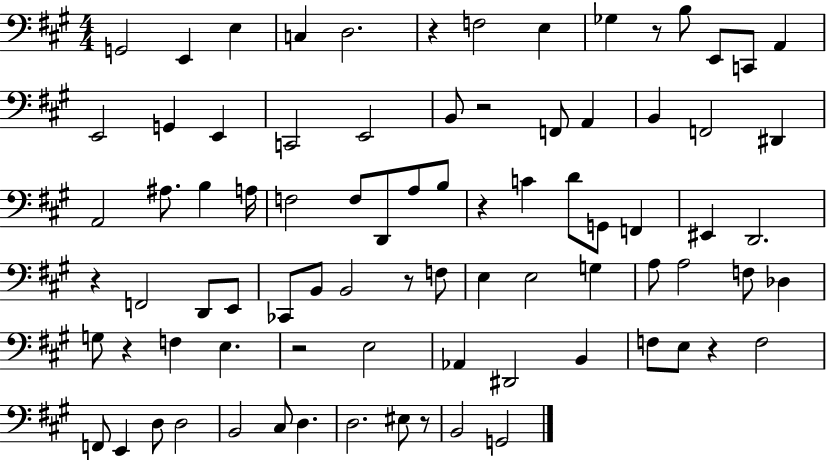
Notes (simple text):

G2/h E2/q E3/q C3/q D3/h. R/q F3/h E3/q Gb3/q R/e B3/e E2/e C2/e A2/q E2/h G2/q E2/q C2/h E2/h B2/e R/h F2/e A2/q B2/q F2/h D#2/q A2/h A#3/e. B3/q A3/s F3/h F3/e D2/e A3/e B3/e R/q C4/q D4/e G2/e F2/q E#2/q D2/h. R/q F2/h D2/e E2/e Cb2/e B2/e B2/h R/e F3/e E3/q E3/h G3/q A3/e A3/h F3/e Db3/q G3/e R/q F3/q E3/q. R/h E3/h Ab2/q D#2/h B2/q F3/e E3/e R/q F3/h F2/e E2/q D3/e D3/h B2/h C#3/e D3/q. D3/h. E#3/e R/e B2/h G2/h